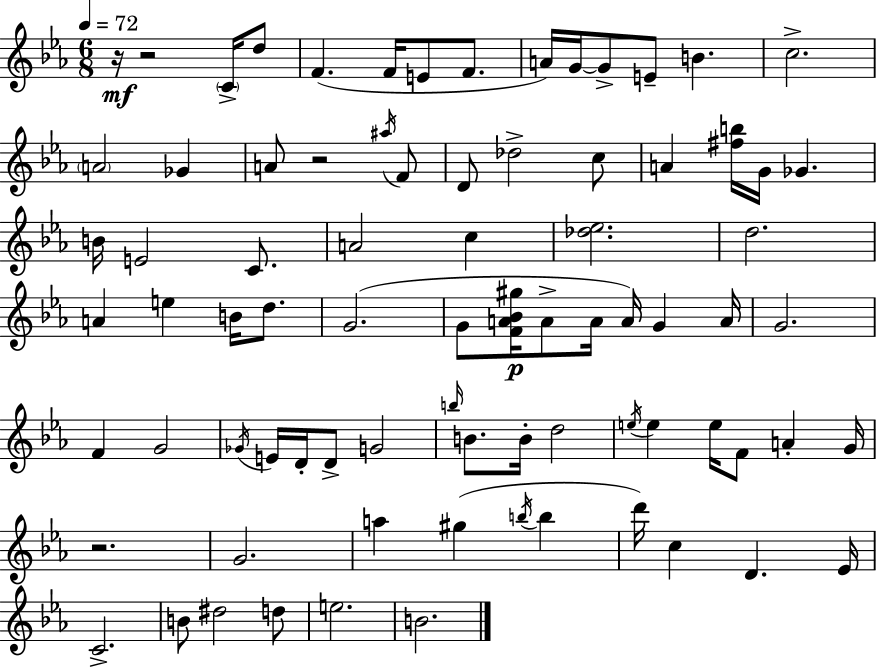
{
  \clef treble
  \numericTimeSignature
  \time 6/8
  \key ees \major
  \tempo 4 = 72
  r16\mf r2 \parenthesize c'16-> d''8 | f'4.( f'16 e'8 f'8. | a'16) g'16~ g'8-> e'8-- b'4. | c''2.-> | \break \parenthesize a'2 ges'4 | a'8 r2 \acciaccatura { ais''16 } f'8 | d'8 des''2-> c''8 | a'4 <fis'' b''>16 g'16 ges'4. | \break b'16 e'2 c'8. | a'2 c''4 | <des'' ees''>2. | d''2. | \break a'4 e''4 b'16 d''8. | g'2.( | g'8 <f' a' bes' gis''>16\p a'8-> a'16 a'16) g'4 a'16 | g'2. | \break f'4 g'2 | \acciaccatura { ges'16 } e'16 d'16-. d'8-> g'2 | \grace { b''16 } b'8. b'16-. d''2 | \acciaccatura { e''16 } e''4 e''16 f'8 a'4-. g'16 | \break r2. | g'2. | a''4 gis''4( \acciaccatura { b''16 } b''4 | d'''16) c''4 d'4. ees'16 | \break c'2.-> | b'8 dis''2 d''8 | e''2. | b'2. | \break \bar "|."
}